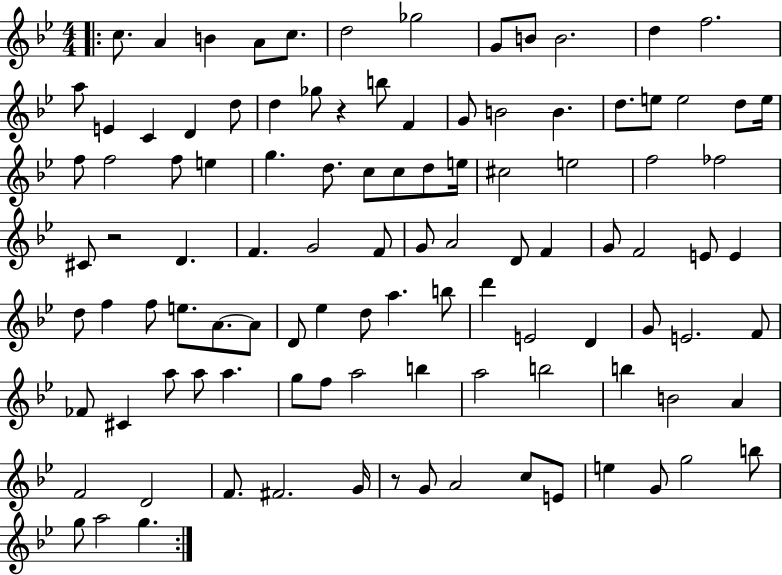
X:1
T:
M:4/4
L:1/8
K:Bb
|: c3/2 A2 =B2 A c3/2 | d4 _g4 | G =B =B6 | d2 f6 |
a =E2 C2 D2 d | d2 _g z2 =b F2 | G =B4 =B3 | d3/2 =e =e4 d =e/2 |
f f4 f =e2 | g3 d3/2 c c d =e/2 | ^c4 =e4 | f4 _f4 |
^C z4 D3 | F3 G4 F | G A4 D F2 | G F4 =E =E2 |
d f2 f =e3/2 A3/2- A | D e2 d a3 =b | d'2 =E4 D2 | G =E6 F |
_F ^C2 a a a3 | g f a4 =b2 | a4 =b4 | =b2 =B4 A2 |
F4 D4 | F3/2 ^F6 G/2 | z G A4 c =E | =e2 G g4 =b |
g a4 g3 :|